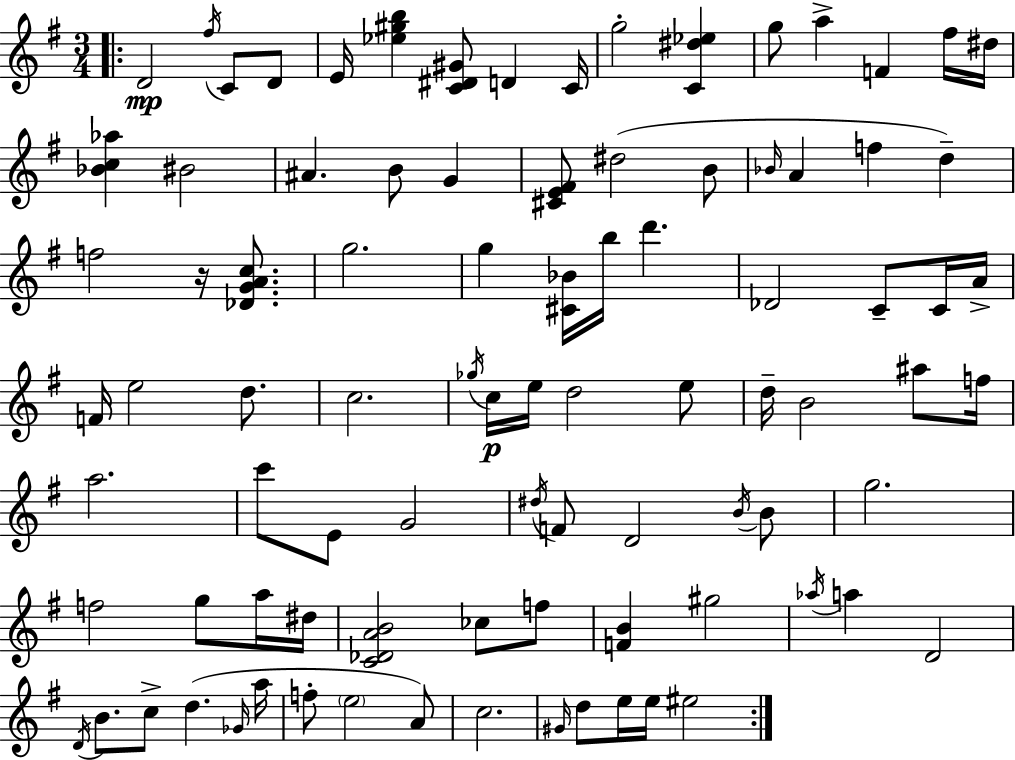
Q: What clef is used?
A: treble